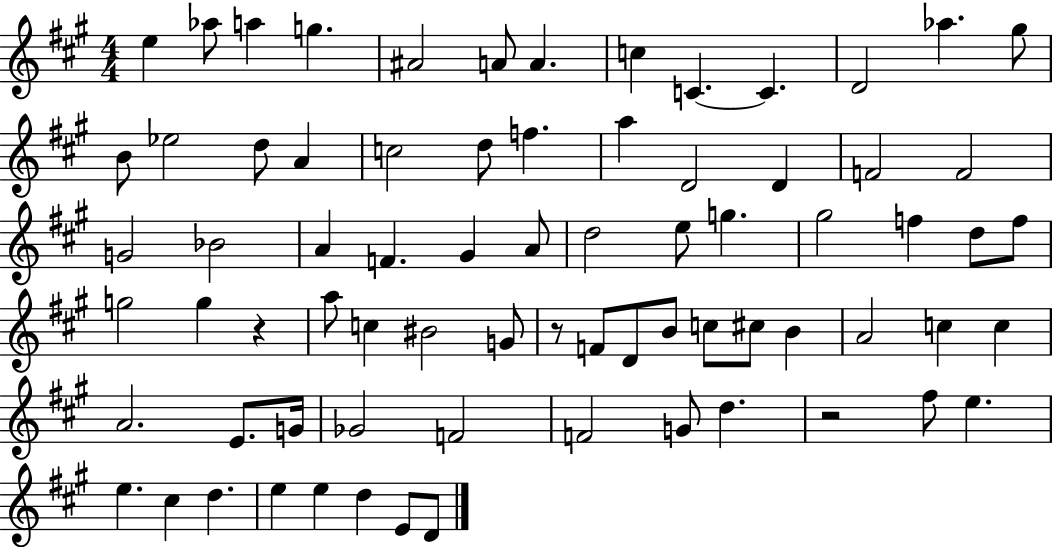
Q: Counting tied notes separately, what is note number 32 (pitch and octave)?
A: D5